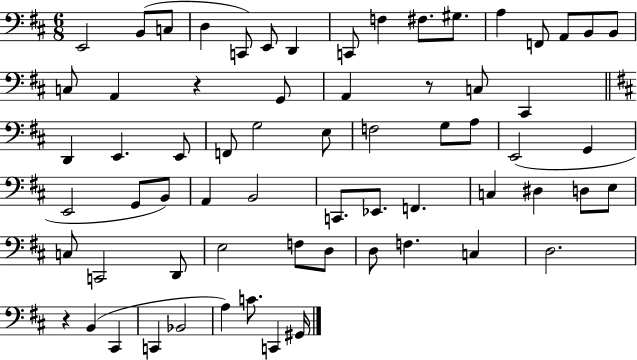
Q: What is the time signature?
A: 6/8